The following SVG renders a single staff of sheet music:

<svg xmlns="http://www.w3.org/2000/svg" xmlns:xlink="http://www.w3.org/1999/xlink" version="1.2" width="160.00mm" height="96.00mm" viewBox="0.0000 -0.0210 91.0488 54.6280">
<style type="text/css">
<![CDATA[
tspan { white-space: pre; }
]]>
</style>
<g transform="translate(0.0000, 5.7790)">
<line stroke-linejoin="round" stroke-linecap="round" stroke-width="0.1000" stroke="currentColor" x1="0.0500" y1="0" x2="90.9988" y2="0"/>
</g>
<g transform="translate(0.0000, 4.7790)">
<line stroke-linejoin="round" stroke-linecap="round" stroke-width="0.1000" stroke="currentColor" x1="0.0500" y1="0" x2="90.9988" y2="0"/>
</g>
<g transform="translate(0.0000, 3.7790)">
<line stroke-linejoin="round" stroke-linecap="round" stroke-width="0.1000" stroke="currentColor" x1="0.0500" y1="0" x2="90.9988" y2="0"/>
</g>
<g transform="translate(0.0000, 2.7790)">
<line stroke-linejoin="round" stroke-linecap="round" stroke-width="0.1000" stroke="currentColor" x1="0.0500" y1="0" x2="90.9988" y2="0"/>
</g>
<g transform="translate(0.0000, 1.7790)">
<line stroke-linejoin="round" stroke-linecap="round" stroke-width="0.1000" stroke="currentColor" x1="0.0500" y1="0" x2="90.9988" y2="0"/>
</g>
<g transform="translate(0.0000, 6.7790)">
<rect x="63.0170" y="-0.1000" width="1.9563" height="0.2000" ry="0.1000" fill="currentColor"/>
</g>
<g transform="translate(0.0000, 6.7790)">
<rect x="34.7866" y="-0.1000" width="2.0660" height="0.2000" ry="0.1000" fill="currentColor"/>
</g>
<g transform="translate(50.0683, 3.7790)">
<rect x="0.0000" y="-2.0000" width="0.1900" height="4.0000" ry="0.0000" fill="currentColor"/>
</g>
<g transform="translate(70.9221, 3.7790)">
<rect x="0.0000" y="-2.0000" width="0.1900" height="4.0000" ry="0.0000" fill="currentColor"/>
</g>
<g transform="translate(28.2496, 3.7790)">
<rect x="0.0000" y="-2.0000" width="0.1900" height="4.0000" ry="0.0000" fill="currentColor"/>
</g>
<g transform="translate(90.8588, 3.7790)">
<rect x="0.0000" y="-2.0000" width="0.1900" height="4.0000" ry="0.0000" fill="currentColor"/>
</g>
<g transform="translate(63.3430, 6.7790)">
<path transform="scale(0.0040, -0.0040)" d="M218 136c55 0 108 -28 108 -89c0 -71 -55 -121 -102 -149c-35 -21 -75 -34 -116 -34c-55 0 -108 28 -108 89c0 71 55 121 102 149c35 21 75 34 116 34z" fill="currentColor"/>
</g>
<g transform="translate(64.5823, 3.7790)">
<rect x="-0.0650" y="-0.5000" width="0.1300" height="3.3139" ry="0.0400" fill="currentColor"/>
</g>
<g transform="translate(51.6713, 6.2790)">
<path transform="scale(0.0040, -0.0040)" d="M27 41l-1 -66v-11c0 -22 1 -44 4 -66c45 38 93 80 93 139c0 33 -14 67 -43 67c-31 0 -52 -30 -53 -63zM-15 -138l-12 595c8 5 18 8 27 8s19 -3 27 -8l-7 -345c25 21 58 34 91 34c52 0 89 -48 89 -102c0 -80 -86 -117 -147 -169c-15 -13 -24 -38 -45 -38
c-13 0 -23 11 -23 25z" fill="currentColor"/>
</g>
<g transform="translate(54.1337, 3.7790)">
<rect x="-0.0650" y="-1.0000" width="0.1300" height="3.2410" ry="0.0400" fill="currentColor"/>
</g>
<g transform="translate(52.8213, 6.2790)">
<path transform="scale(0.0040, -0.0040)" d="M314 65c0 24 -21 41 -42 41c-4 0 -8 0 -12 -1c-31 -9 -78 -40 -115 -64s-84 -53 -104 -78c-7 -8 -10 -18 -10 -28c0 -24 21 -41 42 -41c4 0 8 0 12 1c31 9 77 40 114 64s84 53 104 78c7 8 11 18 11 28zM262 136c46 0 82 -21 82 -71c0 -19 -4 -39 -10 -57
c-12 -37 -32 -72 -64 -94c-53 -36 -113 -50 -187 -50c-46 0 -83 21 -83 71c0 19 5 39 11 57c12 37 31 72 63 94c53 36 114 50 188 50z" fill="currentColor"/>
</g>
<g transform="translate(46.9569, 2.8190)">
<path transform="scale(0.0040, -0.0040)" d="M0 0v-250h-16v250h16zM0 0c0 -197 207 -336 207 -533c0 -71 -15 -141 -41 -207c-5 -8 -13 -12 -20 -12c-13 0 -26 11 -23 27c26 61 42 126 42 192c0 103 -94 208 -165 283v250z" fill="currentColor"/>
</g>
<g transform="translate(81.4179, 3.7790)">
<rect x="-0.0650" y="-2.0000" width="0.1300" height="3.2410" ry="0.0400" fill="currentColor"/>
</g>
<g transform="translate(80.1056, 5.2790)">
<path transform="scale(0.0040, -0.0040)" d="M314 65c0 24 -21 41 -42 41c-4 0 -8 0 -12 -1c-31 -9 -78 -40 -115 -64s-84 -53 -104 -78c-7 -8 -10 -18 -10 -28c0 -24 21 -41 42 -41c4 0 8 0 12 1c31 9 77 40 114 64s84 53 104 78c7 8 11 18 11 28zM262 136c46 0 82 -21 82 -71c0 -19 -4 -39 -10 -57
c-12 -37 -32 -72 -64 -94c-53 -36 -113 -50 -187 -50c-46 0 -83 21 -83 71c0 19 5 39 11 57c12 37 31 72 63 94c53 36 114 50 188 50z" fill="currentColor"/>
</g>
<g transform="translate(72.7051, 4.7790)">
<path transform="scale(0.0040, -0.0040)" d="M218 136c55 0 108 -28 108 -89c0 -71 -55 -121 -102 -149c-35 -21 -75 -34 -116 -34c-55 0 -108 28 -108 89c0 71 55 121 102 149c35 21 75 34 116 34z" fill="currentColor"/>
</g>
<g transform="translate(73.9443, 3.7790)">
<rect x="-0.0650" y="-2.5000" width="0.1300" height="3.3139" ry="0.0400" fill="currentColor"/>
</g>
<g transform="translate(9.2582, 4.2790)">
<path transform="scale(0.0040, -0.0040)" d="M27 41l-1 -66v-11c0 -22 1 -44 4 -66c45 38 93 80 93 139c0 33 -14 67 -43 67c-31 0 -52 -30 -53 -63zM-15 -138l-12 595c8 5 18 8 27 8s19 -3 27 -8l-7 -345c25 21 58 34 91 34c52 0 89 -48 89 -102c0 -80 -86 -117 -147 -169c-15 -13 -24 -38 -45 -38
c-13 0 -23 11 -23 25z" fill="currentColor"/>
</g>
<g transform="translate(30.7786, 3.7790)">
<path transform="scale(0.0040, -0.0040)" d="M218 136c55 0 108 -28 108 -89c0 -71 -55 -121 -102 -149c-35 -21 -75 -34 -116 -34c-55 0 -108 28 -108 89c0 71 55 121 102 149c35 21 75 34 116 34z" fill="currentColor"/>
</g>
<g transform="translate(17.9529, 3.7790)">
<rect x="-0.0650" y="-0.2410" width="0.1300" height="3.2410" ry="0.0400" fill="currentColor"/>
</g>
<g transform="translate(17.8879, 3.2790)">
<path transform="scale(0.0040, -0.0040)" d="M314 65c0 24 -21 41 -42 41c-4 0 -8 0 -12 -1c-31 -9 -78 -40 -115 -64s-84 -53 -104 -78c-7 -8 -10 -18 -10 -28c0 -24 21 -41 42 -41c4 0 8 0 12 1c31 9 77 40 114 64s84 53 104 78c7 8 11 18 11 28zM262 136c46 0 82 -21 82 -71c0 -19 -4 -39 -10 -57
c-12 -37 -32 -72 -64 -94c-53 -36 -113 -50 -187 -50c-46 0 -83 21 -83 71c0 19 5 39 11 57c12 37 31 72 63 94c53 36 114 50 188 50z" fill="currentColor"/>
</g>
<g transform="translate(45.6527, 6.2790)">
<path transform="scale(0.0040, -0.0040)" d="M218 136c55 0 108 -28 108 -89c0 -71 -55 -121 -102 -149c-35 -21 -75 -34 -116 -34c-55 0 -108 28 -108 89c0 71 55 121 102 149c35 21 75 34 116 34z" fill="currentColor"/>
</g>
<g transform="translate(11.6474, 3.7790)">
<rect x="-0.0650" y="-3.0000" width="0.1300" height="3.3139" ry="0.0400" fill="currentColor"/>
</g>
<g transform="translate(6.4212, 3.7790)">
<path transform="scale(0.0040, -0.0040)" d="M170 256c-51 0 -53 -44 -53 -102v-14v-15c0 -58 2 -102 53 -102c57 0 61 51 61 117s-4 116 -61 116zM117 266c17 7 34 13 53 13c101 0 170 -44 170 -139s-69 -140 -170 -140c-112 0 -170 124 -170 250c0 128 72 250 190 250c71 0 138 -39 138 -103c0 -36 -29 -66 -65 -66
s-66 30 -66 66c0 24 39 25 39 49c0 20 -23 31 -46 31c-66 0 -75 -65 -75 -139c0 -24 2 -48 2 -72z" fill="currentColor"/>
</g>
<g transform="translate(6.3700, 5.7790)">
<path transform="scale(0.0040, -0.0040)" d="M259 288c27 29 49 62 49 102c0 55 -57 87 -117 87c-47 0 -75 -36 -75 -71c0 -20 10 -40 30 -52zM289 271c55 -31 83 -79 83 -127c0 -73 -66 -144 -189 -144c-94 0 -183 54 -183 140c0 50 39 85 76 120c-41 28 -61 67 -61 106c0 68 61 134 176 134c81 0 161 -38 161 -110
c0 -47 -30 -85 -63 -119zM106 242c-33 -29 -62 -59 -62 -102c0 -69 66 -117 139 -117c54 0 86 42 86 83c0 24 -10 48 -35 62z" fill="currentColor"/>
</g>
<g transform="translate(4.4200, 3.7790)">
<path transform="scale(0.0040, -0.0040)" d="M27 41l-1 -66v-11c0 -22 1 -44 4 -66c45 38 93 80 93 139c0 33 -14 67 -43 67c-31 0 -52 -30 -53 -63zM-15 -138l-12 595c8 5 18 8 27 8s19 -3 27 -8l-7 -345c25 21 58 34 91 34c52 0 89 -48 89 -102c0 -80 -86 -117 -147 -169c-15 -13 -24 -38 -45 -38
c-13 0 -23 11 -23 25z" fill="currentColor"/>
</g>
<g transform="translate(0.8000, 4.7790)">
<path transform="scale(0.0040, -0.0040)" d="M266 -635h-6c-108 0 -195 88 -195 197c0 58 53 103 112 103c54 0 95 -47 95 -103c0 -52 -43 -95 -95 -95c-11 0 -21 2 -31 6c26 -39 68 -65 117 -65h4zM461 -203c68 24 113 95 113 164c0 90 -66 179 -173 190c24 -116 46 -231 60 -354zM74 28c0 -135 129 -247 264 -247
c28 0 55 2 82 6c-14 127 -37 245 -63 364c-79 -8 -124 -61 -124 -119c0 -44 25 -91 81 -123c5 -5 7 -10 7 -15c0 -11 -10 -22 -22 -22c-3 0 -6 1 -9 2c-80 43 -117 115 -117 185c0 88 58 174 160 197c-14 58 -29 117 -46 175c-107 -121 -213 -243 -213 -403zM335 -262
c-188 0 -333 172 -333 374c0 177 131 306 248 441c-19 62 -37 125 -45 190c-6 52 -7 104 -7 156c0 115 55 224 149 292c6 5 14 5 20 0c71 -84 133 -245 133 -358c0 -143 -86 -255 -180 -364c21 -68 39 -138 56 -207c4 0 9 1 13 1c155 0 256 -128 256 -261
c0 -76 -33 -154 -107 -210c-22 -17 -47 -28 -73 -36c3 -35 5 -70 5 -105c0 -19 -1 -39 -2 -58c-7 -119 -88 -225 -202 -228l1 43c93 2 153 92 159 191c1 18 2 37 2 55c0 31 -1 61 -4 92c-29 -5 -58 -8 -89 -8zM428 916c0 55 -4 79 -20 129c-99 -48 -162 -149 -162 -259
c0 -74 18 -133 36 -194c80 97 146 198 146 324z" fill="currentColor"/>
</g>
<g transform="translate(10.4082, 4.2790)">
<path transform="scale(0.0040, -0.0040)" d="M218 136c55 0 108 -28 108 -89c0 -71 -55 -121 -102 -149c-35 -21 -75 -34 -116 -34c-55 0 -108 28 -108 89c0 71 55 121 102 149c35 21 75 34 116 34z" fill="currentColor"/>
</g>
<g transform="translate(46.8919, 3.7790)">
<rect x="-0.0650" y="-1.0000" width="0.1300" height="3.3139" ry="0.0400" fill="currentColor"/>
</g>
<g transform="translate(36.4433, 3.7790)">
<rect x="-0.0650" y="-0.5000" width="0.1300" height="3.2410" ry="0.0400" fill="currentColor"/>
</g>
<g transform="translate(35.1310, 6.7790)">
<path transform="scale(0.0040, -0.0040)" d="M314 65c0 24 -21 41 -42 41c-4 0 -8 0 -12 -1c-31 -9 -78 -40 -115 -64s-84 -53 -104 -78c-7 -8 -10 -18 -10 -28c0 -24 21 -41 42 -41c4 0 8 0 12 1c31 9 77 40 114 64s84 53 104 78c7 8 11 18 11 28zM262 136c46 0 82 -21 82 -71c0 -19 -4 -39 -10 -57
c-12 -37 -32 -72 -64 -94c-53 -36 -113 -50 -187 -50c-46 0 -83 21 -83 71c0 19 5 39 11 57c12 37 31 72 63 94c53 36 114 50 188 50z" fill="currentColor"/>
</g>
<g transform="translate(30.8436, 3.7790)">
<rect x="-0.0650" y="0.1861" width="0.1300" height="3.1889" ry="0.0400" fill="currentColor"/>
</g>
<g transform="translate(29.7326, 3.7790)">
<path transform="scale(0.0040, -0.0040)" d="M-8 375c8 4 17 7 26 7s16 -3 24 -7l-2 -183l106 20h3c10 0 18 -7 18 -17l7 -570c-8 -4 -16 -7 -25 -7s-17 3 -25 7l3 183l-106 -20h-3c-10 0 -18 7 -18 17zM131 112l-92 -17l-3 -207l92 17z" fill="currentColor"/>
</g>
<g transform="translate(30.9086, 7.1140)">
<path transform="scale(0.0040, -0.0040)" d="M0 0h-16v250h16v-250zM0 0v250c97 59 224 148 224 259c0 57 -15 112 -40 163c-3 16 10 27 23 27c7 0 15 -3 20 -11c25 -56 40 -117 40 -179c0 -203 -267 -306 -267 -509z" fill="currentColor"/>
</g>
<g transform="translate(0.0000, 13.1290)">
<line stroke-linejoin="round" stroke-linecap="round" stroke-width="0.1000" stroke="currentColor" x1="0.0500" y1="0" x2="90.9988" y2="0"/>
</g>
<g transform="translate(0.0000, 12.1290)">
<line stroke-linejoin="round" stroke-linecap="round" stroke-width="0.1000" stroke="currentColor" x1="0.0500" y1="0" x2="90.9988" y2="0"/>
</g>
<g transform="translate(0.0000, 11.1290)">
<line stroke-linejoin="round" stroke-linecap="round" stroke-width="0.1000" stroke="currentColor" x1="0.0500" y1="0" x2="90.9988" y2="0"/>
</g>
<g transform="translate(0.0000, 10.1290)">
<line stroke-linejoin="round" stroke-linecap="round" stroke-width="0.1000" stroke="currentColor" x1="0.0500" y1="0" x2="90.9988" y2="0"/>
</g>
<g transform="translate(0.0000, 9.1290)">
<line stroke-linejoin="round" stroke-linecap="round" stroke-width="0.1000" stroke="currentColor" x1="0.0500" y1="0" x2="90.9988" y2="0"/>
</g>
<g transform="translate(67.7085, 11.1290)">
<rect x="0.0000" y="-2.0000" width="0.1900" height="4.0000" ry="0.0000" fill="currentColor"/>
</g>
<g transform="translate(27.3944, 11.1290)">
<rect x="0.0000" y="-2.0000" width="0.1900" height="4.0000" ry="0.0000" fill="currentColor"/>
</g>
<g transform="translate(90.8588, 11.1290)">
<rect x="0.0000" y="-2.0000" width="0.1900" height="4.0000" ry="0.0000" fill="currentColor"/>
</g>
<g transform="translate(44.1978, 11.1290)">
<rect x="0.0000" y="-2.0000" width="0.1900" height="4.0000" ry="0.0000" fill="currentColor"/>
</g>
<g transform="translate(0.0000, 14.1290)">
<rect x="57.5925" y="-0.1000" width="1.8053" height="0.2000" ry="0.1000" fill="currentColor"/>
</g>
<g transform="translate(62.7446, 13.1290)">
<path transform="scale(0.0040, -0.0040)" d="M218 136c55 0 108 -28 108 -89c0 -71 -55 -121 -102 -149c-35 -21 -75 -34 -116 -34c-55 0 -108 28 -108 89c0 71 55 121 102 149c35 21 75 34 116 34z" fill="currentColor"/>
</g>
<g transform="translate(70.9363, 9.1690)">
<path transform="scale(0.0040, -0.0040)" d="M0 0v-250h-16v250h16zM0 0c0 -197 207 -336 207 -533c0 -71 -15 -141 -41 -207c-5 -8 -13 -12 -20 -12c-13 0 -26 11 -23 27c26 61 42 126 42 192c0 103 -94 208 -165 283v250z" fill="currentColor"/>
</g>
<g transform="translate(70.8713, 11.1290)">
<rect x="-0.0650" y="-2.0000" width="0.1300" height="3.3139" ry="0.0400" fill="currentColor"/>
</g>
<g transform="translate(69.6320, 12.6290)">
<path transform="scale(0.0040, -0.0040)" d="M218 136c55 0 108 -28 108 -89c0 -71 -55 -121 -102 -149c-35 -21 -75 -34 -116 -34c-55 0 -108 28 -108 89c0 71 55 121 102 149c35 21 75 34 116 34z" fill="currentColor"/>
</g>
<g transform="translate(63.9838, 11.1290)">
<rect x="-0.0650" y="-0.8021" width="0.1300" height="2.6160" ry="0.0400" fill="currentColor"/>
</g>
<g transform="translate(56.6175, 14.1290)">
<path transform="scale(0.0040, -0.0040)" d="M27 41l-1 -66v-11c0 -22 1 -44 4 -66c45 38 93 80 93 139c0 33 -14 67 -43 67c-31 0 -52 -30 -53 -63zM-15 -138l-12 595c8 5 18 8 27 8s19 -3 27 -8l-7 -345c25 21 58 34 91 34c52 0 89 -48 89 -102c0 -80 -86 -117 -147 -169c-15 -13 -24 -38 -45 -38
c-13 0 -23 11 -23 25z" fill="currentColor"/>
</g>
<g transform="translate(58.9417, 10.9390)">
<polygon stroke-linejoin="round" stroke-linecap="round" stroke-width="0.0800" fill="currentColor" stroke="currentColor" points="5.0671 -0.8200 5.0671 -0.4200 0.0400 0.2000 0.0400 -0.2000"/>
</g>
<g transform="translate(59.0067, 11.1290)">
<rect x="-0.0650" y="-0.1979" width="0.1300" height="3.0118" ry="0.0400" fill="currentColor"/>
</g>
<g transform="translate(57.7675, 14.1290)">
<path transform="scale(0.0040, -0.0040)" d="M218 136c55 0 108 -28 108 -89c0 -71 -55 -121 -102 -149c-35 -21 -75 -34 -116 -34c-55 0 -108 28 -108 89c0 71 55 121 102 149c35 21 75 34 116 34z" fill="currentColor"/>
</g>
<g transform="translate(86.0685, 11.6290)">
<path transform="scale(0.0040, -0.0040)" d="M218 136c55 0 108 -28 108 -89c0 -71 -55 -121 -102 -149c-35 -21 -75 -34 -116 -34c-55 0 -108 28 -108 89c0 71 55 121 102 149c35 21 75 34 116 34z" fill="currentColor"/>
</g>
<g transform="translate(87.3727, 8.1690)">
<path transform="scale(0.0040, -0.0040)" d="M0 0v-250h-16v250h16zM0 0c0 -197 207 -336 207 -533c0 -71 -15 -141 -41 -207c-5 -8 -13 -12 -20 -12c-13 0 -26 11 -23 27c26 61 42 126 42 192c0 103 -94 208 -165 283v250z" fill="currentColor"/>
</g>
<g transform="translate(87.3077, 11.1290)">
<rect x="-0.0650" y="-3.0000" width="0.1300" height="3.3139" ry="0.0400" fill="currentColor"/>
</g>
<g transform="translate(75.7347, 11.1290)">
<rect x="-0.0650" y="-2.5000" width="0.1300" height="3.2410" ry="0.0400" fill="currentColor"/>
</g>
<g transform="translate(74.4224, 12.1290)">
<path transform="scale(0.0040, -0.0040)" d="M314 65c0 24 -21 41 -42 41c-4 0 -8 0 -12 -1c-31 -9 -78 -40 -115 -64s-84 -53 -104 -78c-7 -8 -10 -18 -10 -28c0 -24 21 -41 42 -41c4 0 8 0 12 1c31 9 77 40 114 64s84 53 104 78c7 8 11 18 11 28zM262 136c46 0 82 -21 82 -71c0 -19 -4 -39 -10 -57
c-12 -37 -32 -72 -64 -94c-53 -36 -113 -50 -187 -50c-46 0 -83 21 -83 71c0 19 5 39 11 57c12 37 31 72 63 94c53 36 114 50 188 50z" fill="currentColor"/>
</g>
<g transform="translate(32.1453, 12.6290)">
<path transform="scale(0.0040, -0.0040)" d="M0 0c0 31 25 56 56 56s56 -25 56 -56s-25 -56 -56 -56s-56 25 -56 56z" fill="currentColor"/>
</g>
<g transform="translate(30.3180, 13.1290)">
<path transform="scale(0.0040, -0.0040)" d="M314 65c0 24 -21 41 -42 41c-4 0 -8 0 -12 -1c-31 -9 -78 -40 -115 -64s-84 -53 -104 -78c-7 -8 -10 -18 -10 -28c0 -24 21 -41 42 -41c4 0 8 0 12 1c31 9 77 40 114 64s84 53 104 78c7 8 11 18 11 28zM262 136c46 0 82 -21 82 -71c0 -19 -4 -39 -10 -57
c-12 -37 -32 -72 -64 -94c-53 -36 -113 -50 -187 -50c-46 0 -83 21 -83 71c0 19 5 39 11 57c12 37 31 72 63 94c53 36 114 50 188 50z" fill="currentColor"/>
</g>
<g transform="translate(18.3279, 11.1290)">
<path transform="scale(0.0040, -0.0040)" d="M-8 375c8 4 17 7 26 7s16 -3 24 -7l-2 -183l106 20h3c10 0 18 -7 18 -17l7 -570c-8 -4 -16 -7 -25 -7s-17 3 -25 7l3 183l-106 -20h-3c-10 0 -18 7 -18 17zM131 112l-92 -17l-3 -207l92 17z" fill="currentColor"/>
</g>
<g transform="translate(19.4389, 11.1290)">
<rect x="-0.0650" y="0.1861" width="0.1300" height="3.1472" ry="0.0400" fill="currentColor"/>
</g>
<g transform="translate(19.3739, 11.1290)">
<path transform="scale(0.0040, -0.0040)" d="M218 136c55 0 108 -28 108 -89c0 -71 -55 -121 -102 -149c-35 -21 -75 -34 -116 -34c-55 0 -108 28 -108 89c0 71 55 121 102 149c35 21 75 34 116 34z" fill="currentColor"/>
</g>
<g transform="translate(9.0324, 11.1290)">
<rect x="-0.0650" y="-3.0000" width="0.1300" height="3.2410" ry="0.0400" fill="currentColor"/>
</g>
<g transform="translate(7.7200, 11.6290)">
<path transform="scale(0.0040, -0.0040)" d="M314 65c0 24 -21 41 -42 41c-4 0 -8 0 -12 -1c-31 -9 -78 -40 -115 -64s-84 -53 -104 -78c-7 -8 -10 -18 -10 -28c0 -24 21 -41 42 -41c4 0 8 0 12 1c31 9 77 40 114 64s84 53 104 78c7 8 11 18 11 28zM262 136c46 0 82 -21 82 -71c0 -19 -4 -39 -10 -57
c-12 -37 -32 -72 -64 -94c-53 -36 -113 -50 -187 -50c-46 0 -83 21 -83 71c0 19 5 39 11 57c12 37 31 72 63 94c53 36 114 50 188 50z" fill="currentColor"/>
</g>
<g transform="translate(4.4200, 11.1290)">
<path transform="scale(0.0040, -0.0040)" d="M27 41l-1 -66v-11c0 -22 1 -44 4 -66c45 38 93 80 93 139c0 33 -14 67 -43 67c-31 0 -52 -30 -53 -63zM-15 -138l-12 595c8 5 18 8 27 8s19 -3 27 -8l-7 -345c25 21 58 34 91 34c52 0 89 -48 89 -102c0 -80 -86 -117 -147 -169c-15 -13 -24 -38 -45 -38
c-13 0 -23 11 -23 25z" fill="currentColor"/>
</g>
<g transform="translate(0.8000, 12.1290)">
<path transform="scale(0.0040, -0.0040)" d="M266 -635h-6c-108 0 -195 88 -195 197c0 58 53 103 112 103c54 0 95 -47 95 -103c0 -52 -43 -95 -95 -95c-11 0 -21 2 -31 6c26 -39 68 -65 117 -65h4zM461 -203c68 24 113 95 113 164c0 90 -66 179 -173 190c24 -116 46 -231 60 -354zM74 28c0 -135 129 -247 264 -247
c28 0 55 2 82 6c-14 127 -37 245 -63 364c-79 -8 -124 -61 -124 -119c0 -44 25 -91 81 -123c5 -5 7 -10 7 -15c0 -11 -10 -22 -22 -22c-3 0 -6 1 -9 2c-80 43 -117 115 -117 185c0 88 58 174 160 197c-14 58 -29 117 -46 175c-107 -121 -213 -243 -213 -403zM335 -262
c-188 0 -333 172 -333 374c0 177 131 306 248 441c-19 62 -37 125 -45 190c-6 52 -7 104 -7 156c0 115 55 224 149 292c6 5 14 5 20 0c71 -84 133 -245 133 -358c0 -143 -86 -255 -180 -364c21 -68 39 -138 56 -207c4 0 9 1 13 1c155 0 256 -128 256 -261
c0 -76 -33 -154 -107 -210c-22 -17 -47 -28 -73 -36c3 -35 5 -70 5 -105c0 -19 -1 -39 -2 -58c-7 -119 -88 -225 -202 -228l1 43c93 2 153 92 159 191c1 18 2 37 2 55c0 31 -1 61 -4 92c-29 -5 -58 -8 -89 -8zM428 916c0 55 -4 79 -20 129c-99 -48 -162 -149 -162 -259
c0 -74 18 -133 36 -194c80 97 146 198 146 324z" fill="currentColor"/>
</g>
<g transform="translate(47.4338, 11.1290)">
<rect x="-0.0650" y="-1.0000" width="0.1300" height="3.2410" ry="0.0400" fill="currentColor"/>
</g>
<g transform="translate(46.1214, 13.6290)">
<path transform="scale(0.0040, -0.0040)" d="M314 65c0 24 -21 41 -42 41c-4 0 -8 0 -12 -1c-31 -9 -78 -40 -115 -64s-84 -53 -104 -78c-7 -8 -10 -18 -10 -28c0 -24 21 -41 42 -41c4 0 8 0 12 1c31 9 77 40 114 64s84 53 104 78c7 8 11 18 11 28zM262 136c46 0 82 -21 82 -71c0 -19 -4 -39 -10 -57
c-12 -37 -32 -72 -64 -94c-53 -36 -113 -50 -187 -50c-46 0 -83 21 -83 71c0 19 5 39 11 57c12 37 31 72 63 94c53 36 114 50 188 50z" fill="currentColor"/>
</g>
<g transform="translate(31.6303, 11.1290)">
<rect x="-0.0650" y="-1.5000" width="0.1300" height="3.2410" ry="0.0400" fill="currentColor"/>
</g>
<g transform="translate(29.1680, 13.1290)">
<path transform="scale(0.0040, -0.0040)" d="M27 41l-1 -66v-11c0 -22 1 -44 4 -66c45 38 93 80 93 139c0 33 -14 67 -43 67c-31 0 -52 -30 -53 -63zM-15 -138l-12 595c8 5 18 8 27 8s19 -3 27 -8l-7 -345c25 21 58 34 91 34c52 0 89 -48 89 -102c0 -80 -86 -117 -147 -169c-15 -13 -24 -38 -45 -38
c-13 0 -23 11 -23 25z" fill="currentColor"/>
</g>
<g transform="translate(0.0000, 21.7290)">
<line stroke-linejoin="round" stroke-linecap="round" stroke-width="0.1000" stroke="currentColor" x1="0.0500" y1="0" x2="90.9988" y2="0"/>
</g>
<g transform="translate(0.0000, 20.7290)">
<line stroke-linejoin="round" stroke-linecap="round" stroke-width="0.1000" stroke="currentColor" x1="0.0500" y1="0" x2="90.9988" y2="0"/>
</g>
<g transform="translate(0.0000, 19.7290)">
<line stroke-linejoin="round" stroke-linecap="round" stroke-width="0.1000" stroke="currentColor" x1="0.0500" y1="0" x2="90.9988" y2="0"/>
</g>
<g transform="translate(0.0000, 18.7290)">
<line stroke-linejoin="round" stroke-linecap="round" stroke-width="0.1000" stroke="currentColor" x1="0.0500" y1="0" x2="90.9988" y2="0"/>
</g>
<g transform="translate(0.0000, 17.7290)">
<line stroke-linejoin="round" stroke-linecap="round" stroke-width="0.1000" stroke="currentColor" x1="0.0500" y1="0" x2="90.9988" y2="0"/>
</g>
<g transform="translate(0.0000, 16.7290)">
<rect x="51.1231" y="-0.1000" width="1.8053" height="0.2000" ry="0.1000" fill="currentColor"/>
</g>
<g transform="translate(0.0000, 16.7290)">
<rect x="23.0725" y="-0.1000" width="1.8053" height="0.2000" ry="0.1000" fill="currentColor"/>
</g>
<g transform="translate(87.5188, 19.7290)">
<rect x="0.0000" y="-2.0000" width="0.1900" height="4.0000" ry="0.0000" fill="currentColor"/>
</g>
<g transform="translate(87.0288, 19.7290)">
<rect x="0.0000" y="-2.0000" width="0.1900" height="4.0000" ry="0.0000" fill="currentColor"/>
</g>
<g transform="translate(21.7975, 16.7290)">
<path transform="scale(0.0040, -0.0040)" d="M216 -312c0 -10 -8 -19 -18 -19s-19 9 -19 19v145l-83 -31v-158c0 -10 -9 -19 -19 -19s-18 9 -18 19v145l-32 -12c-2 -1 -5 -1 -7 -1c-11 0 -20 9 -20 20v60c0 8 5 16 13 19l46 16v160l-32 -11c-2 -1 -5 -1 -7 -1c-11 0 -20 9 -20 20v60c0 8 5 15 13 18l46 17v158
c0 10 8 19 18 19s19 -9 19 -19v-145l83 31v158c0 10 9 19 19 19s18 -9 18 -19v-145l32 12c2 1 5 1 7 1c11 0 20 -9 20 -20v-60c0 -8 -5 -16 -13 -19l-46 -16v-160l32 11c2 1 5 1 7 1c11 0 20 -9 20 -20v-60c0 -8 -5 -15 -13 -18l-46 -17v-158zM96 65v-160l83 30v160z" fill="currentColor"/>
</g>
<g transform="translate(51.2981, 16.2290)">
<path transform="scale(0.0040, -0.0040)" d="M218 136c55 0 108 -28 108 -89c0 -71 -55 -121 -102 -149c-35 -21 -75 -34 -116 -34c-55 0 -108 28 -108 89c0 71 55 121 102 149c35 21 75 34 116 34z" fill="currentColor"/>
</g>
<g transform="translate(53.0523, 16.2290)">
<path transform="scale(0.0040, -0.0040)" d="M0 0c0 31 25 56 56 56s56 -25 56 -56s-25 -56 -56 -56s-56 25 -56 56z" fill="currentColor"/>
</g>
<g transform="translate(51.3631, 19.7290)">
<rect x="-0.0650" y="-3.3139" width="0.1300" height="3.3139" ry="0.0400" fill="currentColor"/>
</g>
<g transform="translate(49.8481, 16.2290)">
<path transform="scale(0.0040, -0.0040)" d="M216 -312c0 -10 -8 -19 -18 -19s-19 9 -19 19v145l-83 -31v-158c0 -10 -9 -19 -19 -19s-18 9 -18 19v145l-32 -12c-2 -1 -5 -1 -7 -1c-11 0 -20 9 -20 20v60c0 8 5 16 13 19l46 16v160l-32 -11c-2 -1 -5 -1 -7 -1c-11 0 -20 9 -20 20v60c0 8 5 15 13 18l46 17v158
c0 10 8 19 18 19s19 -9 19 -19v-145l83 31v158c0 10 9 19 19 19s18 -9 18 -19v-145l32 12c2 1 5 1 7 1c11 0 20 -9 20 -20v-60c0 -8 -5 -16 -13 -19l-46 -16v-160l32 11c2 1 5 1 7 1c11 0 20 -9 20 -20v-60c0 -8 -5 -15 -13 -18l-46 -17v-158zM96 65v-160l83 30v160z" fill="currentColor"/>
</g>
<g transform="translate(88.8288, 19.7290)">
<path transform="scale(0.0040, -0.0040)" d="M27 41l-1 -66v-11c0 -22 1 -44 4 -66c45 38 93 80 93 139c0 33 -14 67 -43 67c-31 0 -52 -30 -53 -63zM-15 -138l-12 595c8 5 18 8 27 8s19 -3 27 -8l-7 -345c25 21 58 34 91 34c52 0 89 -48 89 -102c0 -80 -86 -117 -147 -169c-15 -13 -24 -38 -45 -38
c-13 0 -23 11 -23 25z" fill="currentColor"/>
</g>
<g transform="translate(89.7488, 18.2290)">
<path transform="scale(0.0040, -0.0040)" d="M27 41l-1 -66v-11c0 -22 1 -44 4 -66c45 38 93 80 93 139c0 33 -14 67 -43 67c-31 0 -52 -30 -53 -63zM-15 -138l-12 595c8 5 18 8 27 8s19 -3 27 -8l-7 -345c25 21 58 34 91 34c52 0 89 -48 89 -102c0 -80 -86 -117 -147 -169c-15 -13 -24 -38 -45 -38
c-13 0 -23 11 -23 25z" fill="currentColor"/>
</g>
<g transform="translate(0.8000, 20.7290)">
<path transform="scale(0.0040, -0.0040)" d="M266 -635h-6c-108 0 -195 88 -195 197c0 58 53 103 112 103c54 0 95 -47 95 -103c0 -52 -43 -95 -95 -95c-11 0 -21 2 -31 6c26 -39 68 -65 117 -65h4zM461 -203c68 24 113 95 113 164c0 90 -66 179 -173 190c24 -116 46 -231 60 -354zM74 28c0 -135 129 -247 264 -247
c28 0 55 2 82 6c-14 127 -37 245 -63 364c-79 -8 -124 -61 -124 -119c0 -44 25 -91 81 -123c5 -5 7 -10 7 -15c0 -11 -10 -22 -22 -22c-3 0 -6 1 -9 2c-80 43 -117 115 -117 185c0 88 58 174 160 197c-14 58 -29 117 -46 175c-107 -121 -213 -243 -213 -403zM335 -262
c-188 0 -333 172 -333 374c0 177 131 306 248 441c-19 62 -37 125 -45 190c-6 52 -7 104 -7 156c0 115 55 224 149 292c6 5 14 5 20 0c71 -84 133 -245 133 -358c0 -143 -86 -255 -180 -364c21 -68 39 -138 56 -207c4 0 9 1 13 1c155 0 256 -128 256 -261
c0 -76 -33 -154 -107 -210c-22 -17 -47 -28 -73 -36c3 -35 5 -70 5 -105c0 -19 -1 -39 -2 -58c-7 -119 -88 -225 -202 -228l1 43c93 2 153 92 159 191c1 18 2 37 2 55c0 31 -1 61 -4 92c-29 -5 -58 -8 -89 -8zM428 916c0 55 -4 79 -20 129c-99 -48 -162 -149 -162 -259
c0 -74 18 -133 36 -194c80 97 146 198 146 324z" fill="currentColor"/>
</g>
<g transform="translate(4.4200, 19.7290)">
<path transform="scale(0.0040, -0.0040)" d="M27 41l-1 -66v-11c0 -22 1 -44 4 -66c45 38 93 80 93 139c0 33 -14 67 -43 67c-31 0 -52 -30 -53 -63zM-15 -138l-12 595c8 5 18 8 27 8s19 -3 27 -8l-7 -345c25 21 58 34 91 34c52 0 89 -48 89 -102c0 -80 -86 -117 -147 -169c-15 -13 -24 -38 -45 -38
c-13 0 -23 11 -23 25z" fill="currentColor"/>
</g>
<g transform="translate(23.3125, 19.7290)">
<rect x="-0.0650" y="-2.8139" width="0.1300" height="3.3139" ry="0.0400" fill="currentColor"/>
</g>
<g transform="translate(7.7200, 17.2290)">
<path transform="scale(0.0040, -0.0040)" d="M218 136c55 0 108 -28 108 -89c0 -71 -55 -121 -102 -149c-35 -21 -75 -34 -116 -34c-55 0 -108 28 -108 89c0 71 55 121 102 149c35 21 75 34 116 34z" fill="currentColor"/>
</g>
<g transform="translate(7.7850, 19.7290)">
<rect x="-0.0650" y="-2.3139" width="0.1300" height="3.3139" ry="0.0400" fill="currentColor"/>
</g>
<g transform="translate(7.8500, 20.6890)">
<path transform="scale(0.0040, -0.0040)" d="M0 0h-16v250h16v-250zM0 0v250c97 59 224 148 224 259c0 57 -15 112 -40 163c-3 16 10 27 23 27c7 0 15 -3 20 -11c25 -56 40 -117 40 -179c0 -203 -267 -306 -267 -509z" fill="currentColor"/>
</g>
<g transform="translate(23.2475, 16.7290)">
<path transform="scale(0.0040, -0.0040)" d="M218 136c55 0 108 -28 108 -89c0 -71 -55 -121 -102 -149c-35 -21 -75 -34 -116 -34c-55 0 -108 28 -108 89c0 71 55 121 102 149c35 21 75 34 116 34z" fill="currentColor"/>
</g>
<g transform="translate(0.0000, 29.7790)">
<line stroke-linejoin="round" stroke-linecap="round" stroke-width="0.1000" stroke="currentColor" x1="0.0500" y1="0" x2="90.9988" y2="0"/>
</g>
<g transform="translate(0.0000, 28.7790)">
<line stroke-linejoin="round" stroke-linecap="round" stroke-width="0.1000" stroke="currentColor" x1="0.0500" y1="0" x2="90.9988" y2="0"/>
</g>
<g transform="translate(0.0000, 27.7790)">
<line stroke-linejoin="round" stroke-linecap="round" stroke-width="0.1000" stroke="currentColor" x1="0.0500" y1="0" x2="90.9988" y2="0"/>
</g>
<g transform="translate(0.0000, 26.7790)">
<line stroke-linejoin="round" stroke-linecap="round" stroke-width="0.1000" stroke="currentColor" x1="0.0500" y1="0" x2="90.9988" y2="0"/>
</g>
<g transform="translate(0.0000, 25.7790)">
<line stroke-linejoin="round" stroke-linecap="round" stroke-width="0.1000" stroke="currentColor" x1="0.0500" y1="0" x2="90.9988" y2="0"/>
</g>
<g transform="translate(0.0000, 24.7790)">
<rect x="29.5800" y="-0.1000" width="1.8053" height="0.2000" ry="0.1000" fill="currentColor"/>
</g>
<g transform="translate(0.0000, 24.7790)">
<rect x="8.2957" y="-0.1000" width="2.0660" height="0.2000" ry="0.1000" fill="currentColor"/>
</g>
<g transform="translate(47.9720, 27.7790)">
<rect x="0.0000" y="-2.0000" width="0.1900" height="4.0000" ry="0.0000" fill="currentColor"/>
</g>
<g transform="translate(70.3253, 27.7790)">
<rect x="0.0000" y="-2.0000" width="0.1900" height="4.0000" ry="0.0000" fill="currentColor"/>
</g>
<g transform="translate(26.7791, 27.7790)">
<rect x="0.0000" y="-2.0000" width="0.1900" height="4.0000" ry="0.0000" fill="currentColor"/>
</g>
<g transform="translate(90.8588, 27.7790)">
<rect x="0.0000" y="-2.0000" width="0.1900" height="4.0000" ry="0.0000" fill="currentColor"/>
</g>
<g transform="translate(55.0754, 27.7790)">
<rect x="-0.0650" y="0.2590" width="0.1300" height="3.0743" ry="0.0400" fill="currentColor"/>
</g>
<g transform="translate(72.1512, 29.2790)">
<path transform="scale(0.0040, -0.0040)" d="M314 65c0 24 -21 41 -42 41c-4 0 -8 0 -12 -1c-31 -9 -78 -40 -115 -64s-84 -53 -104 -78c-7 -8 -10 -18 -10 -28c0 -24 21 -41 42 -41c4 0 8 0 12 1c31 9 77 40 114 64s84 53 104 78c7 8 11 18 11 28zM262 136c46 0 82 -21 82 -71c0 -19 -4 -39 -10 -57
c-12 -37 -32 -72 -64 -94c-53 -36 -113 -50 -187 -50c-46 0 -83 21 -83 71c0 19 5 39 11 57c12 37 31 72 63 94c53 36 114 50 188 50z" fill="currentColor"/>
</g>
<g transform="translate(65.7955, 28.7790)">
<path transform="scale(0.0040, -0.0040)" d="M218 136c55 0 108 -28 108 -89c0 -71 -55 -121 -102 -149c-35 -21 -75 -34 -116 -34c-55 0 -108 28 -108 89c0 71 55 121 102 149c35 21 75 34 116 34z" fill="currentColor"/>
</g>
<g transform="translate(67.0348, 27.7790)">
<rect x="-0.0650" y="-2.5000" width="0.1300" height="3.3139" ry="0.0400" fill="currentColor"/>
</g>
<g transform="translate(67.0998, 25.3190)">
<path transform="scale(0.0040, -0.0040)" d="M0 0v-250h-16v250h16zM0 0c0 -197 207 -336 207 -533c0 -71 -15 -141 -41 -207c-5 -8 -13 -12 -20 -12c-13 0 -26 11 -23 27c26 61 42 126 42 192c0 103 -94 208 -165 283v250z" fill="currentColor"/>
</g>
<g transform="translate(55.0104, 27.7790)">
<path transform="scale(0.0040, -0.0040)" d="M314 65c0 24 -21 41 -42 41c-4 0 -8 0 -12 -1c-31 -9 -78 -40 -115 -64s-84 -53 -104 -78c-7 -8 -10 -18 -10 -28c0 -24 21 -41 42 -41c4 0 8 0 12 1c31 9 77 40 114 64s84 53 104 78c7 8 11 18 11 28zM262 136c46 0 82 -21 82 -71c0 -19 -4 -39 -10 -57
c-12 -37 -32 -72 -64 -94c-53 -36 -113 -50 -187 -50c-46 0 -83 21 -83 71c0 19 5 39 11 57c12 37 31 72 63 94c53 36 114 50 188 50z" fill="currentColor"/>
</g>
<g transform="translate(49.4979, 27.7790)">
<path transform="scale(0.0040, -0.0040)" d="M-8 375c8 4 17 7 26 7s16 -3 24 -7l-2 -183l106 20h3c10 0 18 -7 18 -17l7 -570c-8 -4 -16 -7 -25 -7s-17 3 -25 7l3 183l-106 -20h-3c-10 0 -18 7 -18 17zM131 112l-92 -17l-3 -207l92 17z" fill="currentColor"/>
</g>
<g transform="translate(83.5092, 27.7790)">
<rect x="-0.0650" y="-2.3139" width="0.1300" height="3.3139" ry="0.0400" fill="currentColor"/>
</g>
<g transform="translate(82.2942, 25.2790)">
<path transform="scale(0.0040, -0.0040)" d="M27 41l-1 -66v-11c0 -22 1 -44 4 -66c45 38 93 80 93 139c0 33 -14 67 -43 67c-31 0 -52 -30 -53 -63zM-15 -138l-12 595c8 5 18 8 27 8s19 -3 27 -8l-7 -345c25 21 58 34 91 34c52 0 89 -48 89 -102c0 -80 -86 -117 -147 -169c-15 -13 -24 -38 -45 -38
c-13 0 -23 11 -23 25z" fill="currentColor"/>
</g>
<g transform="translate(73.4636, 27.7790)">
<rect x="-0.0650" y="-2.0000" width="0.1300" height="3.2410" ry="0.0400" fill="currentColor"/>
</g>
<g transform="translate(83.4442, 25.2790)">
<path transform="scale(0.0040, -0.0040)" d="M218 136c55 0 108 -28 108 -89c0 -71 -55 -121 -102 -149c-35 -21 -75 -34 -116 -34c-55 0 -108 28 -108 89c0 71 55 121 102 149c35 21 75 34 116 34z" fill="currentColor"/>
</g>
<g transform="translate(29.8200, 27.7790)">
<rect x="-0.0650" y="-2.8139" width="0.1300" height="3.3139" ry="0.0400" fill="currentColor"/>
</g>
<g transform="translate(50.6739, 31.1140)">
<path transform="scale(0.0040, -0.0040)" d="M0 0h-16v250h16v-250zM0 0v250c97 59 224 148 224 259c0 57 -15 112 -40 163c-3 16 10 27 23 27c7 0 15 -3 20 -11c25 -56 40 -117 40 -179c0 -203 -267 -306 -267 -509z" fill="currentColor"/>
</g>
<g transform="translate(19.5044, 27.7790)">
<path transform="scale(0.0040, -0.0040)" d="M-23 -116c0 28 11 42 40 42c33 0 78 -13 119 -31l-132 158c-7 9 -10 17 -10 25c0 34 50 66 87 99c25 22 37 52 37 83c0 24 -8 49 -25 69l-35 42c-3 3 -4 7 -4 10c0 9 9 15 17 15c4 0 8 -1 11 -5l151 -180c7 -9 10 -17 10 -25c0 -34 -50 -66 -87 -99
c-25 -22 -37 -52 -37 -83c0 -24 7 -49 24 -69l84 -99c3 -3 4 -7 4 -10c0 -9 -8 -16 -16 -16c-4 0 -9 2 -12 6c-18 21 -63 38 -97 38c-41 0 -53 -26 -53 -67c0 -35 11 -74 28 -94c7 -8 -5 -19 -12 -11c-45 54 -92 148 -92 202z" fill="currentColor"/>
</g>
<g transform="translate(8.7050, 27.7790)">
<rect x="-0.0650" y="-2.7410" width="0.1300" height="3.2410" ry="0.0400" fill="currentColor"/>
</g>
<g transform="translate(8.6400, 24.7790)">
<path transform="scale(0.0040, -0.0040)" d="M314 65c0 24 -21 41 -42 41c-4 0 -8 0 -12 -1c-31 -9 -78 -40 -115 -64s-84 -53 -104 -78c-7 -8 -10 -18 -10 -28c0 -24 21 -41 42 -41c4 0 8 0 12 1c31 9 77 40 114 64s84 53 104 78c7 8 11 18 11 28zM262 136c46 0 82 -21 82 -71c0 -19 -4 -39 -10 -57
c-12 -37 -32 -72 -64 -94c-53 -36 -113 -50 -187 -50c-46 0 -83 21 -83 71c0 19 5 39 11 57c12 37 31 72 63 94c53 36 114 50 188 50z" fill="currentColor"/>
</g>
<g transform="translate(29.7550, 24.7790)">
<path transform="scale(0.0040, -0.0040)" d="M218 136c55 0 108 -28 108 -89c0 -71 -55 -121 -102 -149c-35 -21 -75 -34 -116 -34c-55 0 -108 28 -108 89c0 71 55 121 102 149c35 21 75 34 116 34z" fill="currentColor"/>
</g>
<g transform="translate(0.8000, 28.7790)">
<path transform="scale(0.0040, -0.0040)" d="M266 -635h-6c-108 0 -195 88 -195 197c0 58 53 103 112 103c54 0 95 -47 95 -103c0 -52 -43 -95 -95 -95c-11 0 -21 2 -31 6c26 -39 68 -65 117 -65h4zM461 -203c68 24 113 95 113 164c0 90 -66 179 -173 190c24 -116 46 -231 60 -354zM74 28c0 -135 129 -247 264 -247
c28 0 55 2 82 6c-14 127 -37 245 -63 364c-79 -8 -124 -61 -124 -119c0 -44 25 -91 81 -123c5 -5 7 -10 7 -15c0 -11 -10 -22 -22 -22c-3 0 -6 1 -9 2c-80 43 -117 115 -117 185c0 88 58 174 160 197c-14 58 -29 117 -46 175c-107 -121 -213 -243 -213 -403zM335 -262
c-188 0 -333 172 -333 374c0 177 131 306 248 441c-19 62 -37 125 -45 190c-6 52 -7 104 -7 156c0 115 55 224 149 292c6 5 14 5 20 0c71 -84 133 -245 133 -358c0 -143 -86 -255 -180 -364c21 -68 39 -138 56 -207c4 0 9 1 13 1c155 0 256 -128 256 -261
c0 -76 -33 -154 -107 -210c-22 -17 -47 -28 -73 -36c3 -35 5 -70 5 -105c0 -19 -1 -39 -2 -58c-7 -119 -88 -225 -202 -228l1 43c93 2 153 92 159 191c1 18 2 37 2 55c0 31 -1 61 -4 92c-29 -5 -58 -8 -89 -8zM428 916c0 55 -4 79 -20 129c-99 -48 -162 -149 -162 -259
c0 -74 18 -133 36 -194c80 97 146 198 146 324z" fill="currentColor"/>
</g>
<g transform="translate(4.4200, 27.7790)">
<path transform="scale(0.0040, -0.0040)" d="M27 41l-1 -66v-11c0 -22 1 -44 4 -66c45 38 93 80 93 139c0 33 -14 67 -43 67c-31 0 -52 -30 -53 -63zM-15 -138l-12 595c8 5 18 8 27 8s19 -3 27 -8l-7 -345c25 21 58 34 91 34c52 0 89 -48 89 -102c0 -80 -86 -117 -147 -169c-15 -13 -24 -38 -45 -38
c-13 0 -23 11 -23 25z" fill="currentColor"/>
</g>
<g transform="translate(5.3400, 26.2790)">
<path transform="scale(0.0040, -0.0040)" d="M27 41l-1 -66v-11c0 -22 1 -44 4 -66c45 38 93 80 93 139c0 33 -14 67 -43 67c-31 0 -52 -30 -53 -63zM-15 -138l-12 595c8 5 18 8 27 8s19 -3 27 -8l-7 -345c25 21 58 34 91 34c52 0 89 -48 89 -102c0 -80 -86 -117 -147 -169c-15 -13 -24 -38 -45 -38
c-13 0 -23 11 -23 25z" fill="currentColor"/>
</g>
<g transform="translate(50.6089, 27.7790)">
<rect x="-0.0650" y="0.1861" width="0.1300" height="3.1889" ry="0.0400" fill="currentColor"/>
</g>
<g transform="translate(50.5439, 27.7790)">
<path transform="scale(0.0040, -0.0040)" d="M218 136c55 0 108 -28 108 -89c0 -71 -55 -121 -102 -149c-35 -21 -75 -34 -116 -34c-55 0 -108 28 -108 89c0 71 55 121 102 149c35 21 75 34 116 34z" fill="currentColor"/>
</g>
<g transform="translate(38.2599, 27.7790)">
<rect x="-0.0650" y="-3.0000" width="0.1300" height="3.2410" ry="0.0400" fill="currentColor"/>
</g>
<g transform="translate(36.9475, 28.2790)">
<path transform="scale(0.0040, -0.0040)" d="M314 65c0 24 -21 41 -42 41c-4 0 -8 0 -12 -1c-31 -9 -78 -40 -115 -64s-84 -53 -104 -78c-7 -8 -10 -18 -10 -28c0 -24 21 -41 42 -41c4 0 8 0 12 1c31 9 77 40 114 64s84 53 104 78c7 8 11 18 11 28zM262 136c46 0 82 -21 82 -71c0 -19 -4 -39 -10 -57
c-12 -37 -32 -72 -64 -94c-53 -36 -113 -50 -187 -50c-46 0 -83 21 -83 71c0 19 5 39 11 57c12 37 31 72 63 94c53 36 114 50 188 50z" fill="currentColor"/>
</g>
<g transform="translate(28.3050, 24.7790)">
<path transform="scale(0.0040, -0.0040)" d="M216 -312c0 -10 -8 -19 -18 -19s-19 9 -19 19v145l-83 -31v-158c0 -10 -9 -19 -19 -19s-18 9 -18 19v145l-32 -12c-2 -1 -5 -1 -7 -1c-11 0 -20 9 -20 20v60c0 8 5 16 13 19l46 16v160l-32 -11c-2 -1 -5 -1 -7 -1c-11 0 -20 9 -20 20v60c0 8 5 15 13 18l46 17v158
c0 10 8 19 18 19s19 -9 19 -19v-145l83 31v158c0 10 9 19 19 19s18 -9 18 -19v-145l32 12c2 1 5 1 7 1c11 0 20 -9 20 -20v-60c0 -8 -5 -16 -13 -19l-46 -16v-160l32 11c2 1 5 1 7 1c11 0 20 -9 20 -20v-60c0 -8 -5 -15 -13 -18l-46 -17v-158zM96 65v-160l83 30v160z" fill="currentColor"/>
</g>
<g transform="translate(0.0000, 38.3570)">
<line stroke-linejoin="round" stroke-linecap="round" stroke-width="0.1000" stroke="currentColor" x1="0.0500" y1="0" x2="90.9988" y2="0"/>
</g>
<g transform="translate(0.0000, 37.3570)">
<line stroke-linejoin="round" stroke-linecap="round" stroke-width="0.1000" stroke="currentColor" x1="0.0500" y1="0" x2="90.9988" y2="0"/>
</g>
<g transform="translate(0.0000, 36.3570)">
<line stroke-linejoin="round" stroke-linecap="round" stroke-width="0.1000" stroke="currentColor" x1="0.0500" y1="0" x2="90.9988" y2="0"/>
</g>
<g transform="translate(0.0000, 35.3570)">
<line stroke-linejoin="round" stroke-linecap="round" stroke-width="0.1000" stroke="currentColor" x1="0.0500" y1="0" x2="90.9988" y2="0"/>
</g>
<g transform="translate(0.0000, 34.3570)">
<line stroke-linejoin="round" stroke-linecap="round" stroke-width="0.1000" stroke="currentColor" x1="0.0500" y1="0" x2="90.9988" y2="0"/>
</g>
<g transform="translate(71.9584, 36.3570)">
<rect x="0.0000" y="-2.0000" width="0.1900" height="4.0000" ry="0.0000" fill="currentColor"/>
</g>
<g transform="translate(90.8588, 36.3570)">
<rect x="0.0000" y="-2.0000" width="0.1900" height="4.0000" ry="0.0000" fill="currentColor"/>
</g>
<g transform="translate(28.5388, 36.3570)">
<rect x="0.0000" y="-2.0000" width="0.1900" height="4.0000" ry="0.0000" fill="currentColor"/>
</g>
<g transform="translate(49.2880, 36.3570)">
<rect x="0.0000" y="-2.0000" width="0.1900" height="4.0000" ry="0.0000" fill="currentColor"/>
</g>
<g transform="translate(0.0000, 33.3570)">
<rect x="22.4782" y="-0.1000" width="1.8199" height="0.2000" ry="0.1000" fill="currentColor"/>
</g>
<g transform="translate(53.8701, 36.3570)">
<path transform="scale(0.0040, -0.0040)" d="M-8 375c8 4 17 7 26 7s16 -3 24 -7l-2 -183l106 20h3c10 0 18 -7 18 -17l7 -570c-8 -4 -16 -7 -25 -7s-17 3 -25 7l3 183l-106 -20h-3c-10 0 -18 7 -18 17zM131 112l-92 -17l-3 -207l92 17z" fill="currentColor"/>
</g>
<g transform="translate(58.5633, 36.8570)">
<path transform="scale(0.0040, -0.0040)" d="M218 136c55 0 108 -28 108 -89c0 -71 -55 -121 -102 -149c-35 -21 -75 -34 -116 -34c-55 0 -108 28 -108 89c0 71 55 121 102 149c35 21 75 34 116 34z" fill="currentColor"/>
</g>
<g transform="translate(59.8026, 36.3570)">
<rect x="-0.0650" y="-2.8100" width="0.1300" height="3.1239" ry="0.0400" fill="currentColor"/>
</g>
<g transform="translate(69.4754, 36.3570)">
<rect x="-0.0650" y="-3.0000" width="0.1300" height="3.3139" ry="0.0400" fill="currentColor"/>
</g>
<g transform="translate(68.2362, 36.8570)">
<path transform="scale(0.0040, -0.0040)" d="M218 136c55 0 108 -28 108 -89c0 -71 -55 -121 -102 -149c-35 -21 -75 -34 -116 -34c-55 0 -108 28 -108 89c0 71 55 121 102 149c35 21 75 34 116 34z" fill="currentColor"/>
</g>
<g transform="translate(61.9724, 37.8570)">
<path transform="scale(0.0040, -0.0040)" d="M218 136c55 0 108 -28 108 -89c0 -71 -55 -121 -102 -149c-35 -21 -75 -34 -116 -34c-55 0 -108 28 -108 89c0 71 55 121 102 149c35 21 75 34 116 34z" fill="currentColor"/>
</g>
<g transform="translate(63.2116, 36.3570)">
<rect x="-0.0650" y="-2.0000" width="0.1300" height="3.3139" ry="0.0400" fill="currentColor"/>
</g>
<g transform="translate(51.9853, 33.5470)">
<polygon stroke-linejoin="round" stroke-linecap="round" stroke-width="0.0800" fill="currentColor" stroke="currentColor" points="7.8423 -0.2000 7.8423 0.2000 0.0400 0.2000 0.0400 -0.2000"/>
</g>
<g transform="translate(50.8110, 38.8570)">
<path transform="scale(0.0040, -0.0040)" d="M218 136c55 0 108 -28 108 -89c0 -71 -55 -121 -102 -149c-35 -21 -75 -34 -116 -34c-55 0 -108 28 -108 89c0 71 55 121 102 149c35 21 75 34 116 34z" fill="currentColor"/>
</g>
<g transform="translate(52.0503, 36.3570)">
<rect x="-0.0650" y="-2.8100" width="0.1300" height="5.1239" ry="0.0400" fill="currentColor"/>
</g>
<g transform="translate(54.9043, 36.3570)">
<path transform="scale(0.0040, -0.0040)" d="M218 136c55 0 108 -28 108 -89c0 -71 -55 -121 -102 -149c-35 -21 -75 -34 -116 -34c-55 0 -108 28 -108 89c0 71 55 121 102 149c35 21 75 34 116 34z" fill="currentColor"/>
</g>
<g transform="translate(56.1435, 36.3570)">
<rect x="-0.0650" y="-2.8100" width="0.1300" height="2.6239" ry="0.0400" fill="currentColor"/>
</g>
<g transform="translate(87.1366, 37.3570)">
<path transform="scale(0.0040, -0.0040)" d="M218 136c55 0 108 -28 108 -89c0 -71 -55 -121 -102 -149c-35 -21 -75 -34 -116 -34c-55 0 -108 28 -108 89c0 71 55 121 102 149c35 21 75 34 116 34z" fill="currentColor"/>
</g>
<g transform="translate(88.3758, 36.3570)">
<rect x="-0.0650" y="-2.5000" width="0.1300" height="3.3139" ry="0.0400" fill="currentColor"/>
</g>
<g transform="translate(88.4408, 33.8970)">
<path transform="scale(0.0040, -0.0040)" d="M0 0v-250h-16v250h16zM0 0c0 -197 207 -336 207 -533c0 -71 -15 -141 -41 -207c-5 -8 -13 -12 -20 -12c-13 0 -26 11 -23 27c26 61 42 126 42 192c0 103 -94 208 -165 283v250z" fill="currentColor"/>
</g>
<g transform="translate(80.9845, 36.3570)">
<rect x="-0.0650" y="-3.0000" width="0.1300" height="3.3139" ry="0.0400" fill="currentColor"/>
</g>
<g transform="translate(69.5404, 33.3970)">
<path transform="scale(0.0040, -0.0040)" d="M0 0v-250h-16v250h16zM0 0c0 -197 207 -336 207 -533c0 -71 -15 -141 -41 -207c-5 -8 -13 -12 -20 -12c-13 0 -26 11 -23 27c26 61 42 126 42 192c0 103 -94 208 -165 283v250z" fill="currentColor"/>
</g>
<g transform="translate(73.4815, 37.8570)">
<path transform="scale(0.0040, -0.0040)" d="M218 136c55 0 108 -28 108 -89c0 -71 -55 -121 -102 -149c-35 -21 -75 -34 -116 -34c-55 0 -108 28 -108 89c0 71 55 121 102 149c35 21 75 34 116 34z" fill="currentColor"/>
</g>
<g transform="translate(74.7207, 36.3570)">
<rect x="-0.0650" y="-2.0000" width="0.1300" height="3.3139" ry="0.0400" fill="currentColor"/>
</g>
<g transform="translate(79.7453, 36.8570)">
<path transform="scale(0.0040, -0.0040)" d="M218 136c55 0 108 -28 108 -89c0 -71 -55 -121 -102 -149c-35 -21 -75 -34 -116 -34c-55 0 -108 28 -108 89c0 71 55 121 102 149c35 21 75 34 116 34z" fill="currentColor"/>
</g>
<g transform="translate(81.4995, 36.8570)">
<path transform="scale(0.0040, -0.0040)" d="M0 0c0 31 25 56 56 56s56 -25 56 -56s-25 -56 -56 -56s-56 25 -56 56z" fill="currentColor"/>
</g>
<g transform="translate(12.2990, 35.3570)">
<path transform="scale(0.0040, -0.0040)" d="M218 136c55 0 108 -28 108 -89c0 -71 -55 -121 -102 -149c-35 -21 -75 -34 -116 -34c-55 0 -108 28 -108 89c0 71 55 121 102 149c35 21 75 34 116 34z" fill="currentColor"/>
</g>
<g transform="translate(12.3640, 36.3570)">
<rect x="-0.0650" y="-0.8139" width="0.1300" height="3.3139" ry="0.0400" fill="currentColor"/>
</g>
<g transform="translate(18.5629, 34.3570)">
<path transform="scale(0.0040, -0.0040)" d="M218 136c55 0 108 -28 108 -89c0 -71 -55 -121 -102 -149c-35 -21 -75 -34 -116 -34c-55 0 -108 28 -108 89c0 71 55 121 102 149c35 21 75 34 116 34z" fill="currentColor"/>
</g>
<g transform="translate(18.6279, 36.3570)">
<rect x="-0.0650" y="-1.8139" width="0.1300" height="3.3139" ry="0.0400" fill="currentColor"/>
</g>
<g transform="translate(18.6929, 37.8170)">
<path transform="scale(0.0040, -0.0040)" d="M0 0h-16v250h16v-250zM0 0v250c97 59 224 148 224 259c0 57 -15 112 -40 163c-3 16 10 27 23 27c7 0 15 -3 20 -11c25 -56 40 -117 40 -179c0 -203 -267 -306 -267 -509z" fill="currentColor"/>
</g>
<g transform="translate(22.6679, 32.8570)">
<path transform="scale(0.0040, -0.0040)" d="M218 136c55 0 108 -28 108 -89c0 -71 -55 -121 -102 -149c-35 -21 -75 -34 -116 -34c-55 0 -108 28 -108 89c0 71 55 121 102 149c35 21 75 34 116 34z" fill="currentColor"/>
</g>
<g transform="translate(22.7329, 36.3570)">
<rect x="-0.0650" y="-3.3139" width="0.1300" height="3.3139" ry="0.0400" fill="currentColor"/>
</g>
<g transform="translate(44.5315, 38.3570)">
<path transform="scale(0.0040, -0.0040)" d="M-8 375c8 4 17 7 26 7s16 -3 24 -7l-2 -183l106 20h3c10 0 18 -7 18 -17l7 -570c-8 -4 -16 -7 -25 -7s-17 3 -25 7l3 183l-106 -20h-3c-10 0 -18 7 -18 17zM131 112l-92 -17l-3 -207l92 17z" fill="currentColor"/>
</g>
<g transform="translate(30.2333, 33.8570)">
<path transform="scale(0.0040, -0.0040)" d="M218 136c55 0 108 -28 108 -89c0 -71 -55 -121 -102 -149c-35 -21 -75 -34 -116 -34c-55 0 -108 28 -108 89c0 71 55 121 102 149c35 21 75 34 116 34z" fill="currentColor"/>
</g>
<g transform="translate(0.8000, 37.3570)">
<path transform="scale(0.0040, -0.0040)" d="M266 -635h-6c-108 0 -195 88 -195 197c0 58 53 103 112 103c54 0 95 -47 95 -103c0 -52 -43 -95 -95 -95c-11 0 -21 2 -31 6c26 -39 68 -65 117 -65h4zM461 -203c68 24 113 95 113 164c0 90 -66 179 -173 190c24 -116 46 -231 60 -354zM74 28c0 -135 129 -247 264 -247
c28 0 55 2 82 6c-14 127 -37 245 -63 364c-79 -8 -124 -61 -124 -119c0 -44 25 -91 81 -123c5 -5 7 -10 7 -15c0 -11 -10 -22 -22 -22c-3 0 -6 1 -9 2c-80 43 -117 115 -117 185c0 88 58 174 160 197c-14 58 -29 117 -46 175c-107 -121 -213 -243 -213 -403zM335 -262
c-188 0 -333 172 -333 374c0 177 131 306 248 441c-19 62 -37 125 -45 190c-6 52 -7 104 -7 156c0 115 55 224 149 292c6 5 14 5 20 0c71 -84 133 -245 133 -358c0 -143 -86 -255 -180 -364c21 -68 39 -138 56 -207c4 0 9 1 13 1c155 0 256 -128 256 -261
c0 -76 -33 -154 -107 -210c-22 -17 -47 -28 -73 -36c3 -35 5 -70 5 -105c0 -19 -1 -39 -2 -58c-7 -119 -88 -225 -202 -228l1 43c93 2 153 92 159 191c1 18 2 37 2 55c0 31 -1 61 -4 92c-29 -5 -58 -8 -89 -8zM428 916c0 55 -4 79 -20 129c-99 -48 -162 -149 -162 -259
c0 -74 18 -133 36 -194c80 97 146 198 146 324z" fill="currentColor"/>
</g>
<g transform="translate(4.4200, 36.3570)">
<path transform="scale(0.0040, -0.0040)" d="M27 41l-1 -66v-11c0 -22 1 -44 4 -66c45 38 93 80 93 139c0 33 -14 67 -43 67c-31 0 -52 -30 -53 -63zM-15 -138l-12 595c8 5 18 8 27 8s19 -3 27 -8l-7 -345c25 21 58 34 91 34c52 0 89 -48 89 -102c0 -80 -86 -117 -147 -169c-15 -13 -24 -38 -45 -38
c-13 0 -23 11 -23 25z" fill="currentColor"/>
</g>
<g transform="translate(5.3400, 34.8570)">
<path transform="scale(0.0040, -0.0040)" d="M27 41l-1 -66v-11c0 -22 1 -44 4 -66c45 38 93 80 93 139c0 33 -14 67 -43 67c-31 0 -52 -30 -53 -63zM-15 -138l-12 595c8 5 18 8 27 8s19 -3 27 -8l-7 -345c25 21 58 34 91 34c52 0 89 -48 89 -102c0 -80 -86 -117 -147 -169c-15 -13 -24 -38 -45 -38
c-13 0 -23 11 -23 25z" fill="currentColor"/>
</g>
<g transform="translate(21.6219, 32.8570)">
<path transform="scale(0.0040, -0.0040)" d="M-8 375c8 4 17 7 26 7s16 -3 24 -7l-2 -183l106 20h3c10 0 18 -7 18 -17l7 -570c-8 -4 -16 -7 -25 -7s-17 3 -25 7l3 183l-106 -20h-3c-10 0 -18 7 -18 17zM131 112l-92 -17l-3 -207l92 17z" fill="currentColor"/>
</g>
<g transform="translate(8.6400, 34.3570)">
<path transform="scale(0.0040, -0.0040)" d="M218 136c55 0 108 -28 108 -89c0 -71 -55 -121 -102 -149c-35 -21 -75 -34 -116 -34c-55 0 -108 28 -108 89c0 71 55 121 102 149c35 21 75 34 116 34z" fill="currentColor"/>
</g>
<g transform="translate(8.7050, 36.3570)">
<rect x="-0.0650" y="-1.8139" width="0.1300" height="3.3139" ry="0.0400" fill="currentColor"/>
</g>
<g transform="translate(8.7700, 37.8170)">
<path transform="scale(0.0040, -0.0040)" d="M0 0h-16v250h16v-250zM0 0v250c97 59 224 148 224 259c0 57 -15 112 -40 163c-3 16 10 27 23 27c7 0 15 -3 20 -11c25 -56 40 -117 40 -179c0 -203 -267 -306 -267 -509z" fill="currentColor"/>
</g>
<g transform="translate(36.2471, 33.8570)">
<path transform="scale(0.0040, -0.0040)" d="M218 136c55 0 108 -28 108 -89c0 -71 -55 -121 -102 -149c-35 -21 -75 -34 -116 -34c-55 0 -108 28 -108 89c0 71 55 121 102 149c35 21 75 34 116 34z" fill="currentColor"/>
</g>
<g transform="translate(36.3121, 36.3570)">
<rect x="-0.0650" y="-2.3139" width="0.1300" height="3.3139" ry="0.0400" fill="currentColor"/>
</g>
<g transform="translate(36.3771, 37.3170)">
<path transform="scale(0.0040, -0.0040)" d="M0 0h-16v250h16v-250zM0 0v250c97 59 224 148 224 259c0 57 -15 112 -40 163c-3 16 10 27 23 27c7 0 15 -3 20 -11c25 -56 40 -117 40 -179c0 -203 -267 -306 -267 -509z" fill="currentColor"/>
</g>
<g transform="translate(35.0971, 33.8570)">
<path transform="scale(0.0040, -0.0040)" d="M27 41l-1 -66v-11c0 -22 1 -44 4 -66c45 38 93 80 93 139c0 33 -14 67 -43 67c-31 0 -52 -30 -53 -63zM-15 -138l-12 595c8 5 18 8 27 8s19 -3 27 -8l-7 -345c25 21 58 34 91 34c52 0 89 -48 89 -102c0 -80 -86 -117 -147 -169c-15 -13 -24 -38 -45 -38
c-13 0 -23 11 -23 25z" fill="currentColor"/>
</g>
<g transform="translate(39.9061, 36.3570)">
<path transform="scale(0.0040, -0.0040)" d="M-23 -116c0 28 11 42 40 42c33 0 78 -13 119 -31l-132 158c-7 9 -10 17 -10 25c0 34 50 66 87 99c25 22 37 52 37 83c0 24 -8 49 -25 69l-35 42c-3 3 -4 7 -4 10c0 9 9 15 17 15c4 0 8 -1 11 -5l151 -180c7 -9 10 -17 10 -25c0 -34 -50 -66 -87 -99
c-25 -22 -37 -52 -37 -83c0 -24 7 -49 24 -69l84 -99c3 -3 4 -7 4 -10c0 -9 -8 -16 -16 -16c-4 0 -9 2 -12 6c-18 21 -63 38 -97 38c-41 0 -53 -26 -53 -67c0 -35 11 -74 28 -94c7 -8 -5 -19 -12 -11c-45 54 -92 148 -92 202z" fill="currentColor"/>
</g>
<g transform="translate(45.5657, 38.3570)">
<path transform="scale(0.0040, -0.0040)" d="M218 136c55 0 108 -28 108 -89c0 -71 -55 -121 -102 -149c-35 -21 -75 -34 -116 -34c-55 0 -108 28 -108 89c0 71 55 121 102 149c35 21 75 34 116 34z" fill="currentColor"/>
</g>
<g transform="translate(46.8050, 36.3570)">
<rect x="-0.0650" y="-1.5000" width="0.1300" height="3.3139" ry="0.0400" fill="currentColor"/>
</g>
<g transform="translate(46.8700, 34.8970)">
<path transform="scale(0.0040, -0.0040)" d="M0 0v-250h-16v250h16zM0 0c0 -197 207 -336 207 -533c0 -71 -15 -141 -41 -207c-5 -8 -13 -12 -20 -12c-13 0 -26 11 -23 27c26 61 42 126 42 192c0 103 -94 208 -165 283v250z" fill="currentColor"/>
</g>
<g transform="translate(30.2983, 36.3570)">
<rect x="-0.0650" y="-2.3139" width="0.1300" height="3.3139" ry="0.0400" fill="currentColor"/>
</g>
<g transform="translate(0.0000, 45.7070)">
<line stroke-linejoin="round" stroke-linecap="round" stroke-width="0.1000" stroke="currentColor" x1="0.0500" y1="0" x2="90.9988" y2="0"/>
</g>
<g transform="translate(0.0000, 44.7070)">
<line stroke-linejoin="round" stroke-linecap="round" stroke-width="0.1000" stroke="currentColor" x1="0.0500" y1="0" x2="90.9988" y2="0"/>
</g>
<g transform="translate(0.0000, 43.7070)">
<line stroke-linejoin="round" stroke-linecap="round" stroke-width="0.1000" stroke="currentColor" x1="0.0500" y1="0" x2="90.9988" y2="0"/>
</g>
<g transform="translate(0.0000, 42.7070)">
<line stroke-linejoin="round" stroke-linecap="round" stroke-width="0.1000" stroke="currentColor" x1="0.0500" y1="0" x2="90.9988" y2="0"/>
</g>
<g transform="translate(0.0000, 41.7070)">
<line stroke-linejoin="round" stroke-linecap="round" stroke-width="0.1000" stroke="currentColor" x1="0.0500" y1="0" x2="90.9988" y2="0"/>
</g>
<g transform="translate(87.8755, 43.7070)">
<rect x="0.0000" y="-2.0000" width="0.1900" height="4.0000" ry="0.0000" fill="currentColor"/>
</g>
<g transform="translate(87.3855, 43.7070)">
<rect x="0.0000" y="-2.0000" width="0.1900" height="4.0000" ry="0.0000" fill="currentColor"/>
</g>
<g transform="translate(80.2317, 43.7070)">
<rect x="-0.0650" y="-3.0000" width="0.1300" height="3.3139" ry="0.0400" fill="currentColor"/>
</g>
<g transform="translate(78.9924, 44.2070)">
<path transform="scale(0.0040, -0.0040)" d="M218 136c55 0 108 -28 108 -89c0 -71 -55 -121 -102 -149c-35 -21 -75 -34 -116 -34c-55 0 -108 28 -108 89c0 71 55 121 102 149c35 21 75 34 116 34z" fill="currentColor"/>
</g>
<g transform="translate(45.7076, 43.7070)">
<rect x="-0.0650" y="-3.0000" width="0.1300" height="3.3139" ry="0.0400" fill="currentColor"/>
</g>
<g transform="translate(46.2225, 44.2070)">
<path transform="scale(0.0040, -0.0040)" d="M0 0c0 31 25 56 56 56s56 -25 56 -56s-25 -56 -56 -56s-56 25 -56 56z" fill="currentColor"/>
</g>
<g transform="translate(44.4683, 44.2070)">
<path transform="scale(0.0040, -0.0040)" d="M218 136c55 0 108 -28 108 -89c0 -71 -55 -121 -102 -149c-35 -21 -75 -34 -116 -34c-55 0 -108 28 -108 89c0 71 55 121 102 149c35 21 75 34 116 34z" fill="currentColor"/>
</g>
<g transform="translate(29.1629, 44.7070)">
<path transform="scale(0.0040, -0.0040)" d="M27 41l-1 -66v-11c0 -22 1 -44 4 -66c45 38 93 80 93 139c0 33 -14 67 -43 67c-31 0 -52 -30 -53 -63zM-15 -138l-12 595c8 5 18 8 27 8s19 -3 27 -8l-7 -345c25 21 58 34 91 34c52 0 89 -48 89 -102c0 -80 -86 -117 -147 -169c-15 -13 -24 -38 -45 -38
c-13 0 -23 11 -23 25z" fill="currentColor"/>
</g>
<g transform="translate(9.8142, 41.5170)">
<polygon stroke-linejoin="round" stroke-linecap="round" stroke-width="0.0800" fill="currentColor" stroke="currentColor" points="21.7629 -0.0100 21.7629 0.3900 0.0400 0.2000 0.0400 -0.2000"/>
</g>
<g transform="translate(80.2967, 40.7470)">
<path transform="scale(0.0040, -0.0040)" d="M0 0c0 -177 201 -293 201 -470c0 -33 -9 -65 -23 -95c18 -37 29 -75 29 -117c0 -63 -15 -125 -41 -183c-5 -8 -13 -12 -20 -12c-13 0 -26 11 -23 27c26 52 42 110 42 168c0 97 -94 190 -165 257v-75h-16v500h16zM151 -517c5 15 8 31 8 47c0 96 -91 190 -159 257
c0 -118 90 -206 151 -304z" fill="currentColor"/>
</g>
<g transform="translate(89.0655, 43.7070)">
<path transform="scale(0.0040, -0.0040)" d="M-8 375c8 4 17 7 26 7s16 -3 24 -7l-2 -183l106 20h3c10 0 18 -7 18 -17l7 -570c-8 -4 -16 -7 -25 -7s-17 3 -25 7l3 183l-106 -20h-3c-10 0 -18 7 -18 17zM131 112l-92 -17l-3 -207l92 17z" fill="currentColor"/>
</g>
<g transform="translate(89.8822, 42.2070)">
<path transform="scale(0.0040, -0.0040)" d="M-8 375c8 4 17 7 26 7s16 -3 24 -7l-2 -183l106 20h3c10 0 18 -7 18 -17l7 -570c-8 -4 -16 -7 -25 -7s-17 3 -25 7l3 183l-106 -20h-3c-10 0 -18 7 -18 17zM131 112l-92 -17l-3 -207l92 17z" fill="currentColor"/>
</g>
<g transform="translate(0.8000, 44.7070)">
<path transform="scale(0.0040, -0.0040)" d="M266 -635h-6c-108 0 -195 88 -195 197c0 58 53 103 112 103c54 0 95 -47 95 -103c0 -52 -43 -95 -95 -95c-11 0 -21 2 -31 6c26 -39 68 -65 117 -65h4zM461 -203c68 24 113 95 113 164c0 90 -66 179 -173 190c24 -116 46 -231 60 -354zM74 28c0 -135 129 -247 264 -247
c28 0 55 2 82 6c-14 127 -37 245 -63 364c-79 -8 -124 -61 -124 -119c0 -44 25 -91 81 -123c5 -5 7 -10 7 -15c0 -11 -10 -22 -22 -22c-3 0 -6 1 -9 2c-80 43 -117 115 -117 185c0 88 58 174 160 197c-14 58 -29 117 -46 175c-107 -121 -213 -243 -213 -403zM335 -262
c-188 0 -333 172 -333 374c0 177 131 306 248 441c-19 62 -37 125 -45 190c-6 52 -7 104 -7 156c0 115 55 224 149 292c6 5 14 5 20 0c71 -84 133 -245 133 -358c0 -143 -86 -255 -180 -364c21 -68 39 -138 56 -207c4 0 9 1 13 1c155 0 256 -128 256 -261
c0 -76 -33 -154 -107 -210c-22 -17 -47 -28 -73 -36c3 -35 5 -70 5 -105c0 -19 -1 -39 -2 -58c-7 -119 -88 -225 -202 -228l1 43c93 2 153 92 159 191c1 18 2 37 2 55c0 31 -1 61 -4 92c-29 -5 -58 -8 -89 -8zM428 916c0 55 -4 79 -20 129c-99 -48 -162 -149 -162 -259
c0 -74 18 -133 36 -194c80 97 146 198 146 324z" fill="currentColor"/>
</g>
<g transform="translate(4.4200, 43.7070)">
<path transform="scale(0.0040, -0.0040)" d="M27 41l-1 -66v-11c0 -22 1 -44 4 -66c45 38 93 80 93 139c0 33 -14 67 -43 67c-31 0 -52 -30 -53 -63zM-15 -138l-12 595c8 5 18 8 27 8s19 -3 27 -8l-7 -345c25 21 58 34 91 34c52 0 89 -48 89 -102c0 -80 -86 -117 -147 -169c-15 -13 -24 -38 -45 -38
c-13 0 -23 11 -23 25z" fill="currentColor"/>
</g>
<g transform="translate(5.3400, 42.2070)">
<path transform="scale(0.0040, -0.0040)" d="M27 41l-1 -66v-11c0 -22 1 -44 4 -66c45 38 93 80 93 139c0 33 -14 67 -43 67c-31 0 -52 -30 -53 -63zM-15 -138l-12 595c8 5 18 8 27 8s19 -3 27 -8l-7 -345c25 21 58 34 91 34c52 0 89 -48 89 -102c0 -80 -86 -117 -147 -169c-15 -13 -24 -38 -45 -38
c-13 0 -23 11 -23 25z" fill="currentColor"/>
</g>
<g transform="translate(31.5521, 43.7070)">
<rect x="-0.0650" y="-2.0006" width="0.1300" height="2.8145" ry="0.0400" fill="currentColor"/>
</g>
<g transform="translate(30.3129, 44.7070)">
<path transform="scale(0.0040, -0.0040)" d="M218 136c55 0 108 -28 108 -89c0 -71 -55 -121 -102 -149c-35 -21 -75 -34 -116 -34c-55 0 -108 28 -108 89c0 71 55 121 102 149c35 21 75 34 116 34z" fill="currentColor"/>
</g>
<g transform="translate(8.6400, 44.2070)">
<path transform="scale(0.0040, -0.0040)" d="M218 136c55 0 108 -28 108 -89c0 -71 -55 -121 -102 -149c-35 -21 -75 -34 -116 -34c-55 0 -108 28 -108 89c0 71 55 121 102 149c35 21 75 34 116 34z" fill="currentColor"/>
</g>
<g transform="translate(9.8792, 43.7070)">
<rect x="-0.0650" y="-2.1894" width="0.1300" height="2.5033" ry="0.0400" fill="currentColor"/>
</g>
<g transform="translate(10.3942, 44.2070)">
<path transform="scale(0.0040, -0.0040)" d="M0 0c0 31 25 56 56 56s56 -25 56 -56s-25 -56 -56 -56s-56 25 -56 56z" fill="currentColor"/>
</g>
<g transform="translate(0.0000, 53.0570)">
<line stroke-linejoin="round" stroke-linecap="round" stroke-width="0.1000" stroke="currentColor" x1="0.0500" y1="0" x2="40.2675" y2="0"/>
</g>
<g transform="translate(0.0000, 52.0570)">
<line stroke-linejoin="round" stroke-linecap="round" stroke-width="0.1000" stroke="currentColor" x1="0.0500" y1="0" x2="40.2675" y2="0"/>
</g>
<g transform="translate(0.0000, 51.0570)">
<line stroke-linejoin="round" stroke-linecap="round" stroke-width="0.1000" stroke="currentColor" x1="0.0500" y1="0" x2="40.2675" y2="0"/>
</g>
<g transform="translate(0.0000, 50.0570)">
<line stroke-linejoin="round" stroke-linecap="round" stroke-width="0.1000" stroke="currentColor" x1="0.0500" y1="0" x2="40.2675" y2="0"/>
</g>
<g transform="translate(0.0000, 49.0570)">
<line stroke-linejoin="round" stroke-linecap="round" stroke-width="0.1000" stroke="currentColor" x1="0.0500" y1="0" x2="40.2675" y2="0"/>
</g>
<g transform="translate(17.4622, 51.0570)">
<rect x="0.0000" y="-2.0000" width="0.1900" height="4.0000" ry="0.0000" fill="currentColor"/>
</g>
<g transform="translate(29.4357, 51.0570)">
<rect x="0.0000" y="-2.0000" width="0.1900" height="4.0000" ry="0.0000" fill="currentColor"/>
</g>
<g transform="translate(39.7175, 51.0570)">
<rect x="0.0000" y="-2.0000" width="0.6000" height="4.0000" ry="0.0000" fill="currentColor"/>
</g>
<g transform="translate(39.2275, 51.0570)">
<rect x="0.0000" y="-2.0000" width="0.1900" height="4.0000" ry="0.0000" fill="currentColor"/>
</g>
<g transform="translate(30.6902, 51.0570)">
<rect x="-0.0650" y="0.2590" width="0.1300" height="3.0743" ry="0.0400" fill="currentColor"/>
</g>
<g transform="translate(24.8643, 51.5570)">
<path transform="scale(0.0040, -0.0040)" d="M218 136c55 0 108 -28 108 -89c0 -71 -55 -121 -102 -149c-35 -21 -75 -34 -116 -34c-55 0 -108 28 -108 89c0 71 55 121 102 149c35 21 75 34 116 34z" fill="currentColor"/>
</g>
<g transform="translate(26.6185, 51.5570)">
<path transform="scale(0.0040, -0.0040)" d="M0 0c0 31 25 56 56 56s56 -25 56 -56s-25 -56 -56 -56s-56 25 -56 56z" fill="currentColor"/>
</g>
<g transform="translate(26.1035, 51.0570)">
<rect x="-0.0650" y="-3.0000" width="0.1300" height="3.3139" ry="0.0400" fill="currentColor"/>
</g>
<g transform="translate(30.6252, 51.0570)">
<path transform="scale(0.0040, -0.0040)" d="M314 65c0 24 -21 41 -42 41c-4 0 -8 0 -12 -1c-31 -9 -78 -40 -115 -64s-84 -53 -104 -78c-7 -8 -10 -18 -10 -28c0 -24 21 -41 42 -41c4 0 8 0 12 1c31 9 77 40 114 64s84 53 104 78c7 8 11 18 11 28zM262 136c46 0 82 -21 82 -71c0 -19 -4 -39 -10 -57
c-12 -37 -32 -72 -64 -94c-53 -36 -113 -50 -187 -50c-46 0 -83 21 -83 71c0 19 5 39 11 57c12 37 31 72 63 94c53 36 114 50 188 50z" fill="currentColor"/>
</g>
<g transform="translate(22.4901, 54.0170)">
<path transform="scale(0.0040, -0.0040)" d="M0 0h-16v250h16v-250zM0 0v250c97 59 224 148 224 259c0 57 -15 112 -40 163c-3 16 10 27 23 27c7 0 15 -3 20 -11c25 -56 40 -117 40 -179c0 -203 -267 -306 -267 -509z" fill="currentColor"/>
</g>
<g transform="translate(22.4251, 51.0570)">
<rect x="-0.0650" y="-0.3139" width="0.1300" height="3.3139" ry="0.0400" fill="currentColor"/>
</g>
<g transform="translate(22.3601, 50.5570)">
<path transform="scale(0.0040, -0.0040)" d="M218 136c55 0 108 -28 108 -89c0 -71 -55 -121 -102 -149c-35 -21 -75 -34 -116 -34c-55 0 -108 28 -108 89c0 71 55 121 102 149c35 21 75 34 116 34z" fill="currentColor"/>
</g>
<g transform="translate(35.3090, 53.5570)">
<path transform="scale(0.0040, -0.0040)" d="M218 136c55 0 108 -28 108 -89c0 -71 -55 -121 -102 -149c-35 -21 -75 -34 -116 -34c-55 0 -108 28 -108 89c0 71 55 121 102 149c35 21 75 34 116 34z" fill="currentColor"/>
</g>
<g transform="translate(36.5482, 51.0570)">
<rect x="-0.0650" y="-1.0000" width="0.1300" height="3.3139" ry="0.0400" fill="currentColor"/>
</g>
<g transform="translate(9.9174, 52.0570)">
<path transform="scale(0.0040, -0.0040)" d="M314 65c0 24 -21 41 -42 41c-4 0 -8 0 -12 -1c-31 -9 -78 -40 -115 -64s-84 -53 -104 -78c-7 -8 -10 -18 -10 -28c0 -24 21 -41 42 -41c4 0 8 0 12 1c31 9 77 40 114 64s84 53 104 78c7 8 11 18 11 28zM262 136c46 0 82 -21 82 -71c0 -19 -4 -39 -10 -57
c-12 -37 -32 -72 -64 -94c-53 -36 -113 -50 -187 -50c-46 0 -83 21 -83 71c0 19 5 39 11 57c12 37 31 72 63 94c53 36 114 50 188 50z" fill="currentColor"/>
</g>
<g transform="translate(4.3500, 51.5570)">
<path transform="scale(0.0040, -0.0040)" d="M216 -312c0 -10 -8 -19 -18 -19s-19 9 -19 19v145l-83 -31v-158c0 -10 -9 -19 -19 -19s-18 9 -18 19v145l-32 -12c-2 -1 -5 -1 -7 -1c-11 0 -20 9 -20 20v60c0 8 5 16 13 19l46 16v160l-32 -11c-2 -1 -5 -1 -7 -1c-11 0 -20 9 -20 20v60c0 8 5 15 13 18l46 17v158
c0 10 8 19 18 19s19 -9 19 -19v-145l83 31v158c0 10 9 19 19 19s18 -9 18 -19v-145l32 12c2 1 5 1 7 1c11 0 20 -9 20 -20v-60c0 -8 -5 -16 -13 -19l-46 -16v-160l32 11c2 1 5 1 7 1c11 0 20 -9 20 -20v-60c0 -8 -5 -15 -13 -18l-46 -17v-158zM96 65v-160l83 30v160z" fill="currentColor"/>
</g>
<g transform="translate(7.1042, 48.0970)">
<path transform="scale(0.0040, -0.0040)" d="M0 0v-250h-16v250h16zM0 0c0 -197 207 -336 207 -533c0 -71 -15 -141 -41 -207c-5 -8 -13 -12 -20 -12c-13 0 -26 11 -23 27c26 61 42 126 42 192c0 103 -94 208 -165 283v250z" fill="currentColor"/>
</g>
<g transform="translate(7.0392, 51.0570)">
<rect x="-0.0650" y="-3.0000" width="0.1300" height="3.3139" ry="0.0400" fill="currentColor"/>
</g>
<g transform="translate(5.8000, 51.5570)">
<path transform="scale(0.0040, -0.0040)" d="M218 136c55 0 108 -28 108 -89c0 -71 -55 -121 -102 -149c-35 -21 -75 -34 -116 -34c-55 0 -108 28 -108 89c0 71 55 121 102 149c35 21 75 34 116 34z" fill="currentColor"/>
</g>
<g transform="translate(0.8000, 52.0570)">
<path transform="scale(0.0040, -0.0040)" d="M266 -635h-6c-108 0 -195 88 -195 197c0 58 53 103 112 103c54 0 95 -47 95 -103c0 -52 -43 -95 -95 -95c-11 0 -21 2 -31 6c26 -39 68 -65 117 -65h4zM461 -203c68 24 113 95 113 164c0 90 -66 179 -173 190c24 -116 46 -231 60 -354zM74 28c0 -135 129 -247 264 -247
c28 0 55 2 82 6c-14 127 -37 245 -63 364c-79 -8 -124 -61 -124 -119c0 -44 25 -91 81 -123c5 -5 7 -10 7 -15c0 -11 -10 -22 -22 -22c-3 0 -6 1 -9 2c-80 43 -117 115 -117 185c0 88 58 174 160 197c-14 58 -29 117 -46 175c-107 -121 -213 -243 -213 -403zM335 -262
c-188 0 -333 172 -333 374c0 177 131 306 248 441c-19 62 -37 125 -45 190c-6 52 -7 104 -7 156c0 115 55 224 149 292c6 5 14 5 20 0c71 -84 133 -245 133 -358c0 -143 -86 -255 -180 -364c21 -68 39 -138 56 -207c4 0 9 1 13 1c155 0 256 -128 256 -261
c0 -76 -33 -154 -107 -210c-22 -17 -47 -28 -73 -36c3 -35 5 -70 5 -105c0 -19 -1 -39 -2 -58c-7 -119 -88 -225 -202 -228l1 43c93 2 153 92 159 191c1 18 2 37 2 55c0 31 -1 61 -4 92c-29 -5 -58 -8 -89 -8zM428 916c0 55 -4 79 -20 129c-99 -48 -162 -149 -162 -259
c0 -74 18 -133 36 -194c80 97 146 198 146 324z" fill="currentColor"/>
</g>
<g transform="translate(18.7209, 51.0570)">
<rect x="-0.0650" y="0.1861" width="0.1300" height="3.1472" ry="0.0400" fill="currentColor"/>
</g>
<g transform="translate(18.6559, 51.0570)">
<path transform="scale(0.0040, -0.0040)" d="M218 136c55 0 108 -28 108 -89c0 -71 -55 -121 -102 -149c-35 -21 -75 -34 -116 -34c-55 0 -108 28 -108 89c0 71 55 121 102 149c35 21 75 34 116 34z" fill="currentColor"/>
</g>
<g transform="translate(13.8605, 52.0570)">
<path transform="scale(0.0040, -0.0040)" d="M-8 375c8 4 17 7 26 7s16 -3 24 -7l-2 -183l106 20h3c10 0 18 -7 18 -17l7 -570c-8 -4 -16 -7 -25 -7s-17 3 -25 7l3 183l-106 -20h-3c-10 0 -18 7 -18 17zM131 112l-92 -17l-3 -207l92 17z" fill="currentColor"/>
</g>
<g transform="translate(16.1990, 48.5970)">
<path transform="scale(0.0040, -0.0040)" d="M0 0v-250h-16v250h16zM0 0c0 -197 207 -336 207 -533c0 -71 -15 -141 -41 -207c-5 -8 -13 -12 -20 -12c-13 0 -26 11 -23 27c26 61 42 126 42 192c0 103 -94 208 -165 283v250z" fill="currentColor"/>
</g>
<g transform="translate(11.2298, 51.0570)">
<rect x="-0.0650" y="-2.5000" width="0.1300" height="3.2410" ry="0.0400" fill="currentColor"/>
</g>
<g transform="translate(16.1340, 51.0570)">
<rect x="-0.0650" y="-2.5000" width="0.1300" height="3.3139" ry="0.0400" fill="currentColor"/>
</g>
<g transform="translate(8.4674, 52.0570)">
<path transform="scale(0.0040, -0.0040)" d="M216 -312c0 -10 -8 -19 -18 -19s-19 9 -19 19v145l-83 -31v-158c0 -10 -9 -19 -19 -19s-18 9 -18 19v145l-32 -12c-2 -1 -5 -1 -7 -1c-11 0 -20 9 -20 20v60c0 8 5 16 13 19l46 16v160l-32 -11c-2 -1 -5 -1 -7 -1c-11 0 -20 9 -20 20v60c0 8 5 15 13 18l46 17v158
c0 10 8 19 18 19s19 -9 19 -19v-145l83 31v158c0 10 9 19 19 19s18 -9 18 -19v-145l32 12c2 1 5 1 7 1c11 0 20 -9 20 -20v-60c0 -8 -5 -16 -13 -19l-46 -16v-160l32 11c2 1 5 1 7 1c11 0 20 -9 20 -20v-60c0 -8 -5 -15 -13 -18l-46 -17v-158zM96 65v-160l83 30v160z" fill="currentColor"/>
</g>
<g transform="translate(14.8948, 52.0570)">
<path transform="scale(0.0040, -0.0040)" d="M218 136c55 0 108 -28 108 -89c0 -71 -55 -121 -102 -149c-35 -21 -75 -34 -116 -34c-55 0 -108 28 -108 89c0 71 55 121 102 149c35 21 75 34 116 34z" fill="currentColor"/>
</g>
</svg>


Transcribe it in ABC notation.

X:1
T:
M:6/8
L:1/8
K:F
_A2 c4 | =B C4 D | _D4 C2 | G2 F4 |
A4 =B2 | _E6 | D4 _C E | F G4 A |
g ^a2 ^b3 ||
K:Gm
a4 z2 | ^a2 =A4 | =B =B4 G | F4 _g2 |
f d2 f =b2 | g2 _g z2 =E | D =B A F2 A | F2 A3 G |
A3/2 _G A3 A/2 ||
K:C
^A ^G4 =G | B2 c A3 | B4 D2 |]